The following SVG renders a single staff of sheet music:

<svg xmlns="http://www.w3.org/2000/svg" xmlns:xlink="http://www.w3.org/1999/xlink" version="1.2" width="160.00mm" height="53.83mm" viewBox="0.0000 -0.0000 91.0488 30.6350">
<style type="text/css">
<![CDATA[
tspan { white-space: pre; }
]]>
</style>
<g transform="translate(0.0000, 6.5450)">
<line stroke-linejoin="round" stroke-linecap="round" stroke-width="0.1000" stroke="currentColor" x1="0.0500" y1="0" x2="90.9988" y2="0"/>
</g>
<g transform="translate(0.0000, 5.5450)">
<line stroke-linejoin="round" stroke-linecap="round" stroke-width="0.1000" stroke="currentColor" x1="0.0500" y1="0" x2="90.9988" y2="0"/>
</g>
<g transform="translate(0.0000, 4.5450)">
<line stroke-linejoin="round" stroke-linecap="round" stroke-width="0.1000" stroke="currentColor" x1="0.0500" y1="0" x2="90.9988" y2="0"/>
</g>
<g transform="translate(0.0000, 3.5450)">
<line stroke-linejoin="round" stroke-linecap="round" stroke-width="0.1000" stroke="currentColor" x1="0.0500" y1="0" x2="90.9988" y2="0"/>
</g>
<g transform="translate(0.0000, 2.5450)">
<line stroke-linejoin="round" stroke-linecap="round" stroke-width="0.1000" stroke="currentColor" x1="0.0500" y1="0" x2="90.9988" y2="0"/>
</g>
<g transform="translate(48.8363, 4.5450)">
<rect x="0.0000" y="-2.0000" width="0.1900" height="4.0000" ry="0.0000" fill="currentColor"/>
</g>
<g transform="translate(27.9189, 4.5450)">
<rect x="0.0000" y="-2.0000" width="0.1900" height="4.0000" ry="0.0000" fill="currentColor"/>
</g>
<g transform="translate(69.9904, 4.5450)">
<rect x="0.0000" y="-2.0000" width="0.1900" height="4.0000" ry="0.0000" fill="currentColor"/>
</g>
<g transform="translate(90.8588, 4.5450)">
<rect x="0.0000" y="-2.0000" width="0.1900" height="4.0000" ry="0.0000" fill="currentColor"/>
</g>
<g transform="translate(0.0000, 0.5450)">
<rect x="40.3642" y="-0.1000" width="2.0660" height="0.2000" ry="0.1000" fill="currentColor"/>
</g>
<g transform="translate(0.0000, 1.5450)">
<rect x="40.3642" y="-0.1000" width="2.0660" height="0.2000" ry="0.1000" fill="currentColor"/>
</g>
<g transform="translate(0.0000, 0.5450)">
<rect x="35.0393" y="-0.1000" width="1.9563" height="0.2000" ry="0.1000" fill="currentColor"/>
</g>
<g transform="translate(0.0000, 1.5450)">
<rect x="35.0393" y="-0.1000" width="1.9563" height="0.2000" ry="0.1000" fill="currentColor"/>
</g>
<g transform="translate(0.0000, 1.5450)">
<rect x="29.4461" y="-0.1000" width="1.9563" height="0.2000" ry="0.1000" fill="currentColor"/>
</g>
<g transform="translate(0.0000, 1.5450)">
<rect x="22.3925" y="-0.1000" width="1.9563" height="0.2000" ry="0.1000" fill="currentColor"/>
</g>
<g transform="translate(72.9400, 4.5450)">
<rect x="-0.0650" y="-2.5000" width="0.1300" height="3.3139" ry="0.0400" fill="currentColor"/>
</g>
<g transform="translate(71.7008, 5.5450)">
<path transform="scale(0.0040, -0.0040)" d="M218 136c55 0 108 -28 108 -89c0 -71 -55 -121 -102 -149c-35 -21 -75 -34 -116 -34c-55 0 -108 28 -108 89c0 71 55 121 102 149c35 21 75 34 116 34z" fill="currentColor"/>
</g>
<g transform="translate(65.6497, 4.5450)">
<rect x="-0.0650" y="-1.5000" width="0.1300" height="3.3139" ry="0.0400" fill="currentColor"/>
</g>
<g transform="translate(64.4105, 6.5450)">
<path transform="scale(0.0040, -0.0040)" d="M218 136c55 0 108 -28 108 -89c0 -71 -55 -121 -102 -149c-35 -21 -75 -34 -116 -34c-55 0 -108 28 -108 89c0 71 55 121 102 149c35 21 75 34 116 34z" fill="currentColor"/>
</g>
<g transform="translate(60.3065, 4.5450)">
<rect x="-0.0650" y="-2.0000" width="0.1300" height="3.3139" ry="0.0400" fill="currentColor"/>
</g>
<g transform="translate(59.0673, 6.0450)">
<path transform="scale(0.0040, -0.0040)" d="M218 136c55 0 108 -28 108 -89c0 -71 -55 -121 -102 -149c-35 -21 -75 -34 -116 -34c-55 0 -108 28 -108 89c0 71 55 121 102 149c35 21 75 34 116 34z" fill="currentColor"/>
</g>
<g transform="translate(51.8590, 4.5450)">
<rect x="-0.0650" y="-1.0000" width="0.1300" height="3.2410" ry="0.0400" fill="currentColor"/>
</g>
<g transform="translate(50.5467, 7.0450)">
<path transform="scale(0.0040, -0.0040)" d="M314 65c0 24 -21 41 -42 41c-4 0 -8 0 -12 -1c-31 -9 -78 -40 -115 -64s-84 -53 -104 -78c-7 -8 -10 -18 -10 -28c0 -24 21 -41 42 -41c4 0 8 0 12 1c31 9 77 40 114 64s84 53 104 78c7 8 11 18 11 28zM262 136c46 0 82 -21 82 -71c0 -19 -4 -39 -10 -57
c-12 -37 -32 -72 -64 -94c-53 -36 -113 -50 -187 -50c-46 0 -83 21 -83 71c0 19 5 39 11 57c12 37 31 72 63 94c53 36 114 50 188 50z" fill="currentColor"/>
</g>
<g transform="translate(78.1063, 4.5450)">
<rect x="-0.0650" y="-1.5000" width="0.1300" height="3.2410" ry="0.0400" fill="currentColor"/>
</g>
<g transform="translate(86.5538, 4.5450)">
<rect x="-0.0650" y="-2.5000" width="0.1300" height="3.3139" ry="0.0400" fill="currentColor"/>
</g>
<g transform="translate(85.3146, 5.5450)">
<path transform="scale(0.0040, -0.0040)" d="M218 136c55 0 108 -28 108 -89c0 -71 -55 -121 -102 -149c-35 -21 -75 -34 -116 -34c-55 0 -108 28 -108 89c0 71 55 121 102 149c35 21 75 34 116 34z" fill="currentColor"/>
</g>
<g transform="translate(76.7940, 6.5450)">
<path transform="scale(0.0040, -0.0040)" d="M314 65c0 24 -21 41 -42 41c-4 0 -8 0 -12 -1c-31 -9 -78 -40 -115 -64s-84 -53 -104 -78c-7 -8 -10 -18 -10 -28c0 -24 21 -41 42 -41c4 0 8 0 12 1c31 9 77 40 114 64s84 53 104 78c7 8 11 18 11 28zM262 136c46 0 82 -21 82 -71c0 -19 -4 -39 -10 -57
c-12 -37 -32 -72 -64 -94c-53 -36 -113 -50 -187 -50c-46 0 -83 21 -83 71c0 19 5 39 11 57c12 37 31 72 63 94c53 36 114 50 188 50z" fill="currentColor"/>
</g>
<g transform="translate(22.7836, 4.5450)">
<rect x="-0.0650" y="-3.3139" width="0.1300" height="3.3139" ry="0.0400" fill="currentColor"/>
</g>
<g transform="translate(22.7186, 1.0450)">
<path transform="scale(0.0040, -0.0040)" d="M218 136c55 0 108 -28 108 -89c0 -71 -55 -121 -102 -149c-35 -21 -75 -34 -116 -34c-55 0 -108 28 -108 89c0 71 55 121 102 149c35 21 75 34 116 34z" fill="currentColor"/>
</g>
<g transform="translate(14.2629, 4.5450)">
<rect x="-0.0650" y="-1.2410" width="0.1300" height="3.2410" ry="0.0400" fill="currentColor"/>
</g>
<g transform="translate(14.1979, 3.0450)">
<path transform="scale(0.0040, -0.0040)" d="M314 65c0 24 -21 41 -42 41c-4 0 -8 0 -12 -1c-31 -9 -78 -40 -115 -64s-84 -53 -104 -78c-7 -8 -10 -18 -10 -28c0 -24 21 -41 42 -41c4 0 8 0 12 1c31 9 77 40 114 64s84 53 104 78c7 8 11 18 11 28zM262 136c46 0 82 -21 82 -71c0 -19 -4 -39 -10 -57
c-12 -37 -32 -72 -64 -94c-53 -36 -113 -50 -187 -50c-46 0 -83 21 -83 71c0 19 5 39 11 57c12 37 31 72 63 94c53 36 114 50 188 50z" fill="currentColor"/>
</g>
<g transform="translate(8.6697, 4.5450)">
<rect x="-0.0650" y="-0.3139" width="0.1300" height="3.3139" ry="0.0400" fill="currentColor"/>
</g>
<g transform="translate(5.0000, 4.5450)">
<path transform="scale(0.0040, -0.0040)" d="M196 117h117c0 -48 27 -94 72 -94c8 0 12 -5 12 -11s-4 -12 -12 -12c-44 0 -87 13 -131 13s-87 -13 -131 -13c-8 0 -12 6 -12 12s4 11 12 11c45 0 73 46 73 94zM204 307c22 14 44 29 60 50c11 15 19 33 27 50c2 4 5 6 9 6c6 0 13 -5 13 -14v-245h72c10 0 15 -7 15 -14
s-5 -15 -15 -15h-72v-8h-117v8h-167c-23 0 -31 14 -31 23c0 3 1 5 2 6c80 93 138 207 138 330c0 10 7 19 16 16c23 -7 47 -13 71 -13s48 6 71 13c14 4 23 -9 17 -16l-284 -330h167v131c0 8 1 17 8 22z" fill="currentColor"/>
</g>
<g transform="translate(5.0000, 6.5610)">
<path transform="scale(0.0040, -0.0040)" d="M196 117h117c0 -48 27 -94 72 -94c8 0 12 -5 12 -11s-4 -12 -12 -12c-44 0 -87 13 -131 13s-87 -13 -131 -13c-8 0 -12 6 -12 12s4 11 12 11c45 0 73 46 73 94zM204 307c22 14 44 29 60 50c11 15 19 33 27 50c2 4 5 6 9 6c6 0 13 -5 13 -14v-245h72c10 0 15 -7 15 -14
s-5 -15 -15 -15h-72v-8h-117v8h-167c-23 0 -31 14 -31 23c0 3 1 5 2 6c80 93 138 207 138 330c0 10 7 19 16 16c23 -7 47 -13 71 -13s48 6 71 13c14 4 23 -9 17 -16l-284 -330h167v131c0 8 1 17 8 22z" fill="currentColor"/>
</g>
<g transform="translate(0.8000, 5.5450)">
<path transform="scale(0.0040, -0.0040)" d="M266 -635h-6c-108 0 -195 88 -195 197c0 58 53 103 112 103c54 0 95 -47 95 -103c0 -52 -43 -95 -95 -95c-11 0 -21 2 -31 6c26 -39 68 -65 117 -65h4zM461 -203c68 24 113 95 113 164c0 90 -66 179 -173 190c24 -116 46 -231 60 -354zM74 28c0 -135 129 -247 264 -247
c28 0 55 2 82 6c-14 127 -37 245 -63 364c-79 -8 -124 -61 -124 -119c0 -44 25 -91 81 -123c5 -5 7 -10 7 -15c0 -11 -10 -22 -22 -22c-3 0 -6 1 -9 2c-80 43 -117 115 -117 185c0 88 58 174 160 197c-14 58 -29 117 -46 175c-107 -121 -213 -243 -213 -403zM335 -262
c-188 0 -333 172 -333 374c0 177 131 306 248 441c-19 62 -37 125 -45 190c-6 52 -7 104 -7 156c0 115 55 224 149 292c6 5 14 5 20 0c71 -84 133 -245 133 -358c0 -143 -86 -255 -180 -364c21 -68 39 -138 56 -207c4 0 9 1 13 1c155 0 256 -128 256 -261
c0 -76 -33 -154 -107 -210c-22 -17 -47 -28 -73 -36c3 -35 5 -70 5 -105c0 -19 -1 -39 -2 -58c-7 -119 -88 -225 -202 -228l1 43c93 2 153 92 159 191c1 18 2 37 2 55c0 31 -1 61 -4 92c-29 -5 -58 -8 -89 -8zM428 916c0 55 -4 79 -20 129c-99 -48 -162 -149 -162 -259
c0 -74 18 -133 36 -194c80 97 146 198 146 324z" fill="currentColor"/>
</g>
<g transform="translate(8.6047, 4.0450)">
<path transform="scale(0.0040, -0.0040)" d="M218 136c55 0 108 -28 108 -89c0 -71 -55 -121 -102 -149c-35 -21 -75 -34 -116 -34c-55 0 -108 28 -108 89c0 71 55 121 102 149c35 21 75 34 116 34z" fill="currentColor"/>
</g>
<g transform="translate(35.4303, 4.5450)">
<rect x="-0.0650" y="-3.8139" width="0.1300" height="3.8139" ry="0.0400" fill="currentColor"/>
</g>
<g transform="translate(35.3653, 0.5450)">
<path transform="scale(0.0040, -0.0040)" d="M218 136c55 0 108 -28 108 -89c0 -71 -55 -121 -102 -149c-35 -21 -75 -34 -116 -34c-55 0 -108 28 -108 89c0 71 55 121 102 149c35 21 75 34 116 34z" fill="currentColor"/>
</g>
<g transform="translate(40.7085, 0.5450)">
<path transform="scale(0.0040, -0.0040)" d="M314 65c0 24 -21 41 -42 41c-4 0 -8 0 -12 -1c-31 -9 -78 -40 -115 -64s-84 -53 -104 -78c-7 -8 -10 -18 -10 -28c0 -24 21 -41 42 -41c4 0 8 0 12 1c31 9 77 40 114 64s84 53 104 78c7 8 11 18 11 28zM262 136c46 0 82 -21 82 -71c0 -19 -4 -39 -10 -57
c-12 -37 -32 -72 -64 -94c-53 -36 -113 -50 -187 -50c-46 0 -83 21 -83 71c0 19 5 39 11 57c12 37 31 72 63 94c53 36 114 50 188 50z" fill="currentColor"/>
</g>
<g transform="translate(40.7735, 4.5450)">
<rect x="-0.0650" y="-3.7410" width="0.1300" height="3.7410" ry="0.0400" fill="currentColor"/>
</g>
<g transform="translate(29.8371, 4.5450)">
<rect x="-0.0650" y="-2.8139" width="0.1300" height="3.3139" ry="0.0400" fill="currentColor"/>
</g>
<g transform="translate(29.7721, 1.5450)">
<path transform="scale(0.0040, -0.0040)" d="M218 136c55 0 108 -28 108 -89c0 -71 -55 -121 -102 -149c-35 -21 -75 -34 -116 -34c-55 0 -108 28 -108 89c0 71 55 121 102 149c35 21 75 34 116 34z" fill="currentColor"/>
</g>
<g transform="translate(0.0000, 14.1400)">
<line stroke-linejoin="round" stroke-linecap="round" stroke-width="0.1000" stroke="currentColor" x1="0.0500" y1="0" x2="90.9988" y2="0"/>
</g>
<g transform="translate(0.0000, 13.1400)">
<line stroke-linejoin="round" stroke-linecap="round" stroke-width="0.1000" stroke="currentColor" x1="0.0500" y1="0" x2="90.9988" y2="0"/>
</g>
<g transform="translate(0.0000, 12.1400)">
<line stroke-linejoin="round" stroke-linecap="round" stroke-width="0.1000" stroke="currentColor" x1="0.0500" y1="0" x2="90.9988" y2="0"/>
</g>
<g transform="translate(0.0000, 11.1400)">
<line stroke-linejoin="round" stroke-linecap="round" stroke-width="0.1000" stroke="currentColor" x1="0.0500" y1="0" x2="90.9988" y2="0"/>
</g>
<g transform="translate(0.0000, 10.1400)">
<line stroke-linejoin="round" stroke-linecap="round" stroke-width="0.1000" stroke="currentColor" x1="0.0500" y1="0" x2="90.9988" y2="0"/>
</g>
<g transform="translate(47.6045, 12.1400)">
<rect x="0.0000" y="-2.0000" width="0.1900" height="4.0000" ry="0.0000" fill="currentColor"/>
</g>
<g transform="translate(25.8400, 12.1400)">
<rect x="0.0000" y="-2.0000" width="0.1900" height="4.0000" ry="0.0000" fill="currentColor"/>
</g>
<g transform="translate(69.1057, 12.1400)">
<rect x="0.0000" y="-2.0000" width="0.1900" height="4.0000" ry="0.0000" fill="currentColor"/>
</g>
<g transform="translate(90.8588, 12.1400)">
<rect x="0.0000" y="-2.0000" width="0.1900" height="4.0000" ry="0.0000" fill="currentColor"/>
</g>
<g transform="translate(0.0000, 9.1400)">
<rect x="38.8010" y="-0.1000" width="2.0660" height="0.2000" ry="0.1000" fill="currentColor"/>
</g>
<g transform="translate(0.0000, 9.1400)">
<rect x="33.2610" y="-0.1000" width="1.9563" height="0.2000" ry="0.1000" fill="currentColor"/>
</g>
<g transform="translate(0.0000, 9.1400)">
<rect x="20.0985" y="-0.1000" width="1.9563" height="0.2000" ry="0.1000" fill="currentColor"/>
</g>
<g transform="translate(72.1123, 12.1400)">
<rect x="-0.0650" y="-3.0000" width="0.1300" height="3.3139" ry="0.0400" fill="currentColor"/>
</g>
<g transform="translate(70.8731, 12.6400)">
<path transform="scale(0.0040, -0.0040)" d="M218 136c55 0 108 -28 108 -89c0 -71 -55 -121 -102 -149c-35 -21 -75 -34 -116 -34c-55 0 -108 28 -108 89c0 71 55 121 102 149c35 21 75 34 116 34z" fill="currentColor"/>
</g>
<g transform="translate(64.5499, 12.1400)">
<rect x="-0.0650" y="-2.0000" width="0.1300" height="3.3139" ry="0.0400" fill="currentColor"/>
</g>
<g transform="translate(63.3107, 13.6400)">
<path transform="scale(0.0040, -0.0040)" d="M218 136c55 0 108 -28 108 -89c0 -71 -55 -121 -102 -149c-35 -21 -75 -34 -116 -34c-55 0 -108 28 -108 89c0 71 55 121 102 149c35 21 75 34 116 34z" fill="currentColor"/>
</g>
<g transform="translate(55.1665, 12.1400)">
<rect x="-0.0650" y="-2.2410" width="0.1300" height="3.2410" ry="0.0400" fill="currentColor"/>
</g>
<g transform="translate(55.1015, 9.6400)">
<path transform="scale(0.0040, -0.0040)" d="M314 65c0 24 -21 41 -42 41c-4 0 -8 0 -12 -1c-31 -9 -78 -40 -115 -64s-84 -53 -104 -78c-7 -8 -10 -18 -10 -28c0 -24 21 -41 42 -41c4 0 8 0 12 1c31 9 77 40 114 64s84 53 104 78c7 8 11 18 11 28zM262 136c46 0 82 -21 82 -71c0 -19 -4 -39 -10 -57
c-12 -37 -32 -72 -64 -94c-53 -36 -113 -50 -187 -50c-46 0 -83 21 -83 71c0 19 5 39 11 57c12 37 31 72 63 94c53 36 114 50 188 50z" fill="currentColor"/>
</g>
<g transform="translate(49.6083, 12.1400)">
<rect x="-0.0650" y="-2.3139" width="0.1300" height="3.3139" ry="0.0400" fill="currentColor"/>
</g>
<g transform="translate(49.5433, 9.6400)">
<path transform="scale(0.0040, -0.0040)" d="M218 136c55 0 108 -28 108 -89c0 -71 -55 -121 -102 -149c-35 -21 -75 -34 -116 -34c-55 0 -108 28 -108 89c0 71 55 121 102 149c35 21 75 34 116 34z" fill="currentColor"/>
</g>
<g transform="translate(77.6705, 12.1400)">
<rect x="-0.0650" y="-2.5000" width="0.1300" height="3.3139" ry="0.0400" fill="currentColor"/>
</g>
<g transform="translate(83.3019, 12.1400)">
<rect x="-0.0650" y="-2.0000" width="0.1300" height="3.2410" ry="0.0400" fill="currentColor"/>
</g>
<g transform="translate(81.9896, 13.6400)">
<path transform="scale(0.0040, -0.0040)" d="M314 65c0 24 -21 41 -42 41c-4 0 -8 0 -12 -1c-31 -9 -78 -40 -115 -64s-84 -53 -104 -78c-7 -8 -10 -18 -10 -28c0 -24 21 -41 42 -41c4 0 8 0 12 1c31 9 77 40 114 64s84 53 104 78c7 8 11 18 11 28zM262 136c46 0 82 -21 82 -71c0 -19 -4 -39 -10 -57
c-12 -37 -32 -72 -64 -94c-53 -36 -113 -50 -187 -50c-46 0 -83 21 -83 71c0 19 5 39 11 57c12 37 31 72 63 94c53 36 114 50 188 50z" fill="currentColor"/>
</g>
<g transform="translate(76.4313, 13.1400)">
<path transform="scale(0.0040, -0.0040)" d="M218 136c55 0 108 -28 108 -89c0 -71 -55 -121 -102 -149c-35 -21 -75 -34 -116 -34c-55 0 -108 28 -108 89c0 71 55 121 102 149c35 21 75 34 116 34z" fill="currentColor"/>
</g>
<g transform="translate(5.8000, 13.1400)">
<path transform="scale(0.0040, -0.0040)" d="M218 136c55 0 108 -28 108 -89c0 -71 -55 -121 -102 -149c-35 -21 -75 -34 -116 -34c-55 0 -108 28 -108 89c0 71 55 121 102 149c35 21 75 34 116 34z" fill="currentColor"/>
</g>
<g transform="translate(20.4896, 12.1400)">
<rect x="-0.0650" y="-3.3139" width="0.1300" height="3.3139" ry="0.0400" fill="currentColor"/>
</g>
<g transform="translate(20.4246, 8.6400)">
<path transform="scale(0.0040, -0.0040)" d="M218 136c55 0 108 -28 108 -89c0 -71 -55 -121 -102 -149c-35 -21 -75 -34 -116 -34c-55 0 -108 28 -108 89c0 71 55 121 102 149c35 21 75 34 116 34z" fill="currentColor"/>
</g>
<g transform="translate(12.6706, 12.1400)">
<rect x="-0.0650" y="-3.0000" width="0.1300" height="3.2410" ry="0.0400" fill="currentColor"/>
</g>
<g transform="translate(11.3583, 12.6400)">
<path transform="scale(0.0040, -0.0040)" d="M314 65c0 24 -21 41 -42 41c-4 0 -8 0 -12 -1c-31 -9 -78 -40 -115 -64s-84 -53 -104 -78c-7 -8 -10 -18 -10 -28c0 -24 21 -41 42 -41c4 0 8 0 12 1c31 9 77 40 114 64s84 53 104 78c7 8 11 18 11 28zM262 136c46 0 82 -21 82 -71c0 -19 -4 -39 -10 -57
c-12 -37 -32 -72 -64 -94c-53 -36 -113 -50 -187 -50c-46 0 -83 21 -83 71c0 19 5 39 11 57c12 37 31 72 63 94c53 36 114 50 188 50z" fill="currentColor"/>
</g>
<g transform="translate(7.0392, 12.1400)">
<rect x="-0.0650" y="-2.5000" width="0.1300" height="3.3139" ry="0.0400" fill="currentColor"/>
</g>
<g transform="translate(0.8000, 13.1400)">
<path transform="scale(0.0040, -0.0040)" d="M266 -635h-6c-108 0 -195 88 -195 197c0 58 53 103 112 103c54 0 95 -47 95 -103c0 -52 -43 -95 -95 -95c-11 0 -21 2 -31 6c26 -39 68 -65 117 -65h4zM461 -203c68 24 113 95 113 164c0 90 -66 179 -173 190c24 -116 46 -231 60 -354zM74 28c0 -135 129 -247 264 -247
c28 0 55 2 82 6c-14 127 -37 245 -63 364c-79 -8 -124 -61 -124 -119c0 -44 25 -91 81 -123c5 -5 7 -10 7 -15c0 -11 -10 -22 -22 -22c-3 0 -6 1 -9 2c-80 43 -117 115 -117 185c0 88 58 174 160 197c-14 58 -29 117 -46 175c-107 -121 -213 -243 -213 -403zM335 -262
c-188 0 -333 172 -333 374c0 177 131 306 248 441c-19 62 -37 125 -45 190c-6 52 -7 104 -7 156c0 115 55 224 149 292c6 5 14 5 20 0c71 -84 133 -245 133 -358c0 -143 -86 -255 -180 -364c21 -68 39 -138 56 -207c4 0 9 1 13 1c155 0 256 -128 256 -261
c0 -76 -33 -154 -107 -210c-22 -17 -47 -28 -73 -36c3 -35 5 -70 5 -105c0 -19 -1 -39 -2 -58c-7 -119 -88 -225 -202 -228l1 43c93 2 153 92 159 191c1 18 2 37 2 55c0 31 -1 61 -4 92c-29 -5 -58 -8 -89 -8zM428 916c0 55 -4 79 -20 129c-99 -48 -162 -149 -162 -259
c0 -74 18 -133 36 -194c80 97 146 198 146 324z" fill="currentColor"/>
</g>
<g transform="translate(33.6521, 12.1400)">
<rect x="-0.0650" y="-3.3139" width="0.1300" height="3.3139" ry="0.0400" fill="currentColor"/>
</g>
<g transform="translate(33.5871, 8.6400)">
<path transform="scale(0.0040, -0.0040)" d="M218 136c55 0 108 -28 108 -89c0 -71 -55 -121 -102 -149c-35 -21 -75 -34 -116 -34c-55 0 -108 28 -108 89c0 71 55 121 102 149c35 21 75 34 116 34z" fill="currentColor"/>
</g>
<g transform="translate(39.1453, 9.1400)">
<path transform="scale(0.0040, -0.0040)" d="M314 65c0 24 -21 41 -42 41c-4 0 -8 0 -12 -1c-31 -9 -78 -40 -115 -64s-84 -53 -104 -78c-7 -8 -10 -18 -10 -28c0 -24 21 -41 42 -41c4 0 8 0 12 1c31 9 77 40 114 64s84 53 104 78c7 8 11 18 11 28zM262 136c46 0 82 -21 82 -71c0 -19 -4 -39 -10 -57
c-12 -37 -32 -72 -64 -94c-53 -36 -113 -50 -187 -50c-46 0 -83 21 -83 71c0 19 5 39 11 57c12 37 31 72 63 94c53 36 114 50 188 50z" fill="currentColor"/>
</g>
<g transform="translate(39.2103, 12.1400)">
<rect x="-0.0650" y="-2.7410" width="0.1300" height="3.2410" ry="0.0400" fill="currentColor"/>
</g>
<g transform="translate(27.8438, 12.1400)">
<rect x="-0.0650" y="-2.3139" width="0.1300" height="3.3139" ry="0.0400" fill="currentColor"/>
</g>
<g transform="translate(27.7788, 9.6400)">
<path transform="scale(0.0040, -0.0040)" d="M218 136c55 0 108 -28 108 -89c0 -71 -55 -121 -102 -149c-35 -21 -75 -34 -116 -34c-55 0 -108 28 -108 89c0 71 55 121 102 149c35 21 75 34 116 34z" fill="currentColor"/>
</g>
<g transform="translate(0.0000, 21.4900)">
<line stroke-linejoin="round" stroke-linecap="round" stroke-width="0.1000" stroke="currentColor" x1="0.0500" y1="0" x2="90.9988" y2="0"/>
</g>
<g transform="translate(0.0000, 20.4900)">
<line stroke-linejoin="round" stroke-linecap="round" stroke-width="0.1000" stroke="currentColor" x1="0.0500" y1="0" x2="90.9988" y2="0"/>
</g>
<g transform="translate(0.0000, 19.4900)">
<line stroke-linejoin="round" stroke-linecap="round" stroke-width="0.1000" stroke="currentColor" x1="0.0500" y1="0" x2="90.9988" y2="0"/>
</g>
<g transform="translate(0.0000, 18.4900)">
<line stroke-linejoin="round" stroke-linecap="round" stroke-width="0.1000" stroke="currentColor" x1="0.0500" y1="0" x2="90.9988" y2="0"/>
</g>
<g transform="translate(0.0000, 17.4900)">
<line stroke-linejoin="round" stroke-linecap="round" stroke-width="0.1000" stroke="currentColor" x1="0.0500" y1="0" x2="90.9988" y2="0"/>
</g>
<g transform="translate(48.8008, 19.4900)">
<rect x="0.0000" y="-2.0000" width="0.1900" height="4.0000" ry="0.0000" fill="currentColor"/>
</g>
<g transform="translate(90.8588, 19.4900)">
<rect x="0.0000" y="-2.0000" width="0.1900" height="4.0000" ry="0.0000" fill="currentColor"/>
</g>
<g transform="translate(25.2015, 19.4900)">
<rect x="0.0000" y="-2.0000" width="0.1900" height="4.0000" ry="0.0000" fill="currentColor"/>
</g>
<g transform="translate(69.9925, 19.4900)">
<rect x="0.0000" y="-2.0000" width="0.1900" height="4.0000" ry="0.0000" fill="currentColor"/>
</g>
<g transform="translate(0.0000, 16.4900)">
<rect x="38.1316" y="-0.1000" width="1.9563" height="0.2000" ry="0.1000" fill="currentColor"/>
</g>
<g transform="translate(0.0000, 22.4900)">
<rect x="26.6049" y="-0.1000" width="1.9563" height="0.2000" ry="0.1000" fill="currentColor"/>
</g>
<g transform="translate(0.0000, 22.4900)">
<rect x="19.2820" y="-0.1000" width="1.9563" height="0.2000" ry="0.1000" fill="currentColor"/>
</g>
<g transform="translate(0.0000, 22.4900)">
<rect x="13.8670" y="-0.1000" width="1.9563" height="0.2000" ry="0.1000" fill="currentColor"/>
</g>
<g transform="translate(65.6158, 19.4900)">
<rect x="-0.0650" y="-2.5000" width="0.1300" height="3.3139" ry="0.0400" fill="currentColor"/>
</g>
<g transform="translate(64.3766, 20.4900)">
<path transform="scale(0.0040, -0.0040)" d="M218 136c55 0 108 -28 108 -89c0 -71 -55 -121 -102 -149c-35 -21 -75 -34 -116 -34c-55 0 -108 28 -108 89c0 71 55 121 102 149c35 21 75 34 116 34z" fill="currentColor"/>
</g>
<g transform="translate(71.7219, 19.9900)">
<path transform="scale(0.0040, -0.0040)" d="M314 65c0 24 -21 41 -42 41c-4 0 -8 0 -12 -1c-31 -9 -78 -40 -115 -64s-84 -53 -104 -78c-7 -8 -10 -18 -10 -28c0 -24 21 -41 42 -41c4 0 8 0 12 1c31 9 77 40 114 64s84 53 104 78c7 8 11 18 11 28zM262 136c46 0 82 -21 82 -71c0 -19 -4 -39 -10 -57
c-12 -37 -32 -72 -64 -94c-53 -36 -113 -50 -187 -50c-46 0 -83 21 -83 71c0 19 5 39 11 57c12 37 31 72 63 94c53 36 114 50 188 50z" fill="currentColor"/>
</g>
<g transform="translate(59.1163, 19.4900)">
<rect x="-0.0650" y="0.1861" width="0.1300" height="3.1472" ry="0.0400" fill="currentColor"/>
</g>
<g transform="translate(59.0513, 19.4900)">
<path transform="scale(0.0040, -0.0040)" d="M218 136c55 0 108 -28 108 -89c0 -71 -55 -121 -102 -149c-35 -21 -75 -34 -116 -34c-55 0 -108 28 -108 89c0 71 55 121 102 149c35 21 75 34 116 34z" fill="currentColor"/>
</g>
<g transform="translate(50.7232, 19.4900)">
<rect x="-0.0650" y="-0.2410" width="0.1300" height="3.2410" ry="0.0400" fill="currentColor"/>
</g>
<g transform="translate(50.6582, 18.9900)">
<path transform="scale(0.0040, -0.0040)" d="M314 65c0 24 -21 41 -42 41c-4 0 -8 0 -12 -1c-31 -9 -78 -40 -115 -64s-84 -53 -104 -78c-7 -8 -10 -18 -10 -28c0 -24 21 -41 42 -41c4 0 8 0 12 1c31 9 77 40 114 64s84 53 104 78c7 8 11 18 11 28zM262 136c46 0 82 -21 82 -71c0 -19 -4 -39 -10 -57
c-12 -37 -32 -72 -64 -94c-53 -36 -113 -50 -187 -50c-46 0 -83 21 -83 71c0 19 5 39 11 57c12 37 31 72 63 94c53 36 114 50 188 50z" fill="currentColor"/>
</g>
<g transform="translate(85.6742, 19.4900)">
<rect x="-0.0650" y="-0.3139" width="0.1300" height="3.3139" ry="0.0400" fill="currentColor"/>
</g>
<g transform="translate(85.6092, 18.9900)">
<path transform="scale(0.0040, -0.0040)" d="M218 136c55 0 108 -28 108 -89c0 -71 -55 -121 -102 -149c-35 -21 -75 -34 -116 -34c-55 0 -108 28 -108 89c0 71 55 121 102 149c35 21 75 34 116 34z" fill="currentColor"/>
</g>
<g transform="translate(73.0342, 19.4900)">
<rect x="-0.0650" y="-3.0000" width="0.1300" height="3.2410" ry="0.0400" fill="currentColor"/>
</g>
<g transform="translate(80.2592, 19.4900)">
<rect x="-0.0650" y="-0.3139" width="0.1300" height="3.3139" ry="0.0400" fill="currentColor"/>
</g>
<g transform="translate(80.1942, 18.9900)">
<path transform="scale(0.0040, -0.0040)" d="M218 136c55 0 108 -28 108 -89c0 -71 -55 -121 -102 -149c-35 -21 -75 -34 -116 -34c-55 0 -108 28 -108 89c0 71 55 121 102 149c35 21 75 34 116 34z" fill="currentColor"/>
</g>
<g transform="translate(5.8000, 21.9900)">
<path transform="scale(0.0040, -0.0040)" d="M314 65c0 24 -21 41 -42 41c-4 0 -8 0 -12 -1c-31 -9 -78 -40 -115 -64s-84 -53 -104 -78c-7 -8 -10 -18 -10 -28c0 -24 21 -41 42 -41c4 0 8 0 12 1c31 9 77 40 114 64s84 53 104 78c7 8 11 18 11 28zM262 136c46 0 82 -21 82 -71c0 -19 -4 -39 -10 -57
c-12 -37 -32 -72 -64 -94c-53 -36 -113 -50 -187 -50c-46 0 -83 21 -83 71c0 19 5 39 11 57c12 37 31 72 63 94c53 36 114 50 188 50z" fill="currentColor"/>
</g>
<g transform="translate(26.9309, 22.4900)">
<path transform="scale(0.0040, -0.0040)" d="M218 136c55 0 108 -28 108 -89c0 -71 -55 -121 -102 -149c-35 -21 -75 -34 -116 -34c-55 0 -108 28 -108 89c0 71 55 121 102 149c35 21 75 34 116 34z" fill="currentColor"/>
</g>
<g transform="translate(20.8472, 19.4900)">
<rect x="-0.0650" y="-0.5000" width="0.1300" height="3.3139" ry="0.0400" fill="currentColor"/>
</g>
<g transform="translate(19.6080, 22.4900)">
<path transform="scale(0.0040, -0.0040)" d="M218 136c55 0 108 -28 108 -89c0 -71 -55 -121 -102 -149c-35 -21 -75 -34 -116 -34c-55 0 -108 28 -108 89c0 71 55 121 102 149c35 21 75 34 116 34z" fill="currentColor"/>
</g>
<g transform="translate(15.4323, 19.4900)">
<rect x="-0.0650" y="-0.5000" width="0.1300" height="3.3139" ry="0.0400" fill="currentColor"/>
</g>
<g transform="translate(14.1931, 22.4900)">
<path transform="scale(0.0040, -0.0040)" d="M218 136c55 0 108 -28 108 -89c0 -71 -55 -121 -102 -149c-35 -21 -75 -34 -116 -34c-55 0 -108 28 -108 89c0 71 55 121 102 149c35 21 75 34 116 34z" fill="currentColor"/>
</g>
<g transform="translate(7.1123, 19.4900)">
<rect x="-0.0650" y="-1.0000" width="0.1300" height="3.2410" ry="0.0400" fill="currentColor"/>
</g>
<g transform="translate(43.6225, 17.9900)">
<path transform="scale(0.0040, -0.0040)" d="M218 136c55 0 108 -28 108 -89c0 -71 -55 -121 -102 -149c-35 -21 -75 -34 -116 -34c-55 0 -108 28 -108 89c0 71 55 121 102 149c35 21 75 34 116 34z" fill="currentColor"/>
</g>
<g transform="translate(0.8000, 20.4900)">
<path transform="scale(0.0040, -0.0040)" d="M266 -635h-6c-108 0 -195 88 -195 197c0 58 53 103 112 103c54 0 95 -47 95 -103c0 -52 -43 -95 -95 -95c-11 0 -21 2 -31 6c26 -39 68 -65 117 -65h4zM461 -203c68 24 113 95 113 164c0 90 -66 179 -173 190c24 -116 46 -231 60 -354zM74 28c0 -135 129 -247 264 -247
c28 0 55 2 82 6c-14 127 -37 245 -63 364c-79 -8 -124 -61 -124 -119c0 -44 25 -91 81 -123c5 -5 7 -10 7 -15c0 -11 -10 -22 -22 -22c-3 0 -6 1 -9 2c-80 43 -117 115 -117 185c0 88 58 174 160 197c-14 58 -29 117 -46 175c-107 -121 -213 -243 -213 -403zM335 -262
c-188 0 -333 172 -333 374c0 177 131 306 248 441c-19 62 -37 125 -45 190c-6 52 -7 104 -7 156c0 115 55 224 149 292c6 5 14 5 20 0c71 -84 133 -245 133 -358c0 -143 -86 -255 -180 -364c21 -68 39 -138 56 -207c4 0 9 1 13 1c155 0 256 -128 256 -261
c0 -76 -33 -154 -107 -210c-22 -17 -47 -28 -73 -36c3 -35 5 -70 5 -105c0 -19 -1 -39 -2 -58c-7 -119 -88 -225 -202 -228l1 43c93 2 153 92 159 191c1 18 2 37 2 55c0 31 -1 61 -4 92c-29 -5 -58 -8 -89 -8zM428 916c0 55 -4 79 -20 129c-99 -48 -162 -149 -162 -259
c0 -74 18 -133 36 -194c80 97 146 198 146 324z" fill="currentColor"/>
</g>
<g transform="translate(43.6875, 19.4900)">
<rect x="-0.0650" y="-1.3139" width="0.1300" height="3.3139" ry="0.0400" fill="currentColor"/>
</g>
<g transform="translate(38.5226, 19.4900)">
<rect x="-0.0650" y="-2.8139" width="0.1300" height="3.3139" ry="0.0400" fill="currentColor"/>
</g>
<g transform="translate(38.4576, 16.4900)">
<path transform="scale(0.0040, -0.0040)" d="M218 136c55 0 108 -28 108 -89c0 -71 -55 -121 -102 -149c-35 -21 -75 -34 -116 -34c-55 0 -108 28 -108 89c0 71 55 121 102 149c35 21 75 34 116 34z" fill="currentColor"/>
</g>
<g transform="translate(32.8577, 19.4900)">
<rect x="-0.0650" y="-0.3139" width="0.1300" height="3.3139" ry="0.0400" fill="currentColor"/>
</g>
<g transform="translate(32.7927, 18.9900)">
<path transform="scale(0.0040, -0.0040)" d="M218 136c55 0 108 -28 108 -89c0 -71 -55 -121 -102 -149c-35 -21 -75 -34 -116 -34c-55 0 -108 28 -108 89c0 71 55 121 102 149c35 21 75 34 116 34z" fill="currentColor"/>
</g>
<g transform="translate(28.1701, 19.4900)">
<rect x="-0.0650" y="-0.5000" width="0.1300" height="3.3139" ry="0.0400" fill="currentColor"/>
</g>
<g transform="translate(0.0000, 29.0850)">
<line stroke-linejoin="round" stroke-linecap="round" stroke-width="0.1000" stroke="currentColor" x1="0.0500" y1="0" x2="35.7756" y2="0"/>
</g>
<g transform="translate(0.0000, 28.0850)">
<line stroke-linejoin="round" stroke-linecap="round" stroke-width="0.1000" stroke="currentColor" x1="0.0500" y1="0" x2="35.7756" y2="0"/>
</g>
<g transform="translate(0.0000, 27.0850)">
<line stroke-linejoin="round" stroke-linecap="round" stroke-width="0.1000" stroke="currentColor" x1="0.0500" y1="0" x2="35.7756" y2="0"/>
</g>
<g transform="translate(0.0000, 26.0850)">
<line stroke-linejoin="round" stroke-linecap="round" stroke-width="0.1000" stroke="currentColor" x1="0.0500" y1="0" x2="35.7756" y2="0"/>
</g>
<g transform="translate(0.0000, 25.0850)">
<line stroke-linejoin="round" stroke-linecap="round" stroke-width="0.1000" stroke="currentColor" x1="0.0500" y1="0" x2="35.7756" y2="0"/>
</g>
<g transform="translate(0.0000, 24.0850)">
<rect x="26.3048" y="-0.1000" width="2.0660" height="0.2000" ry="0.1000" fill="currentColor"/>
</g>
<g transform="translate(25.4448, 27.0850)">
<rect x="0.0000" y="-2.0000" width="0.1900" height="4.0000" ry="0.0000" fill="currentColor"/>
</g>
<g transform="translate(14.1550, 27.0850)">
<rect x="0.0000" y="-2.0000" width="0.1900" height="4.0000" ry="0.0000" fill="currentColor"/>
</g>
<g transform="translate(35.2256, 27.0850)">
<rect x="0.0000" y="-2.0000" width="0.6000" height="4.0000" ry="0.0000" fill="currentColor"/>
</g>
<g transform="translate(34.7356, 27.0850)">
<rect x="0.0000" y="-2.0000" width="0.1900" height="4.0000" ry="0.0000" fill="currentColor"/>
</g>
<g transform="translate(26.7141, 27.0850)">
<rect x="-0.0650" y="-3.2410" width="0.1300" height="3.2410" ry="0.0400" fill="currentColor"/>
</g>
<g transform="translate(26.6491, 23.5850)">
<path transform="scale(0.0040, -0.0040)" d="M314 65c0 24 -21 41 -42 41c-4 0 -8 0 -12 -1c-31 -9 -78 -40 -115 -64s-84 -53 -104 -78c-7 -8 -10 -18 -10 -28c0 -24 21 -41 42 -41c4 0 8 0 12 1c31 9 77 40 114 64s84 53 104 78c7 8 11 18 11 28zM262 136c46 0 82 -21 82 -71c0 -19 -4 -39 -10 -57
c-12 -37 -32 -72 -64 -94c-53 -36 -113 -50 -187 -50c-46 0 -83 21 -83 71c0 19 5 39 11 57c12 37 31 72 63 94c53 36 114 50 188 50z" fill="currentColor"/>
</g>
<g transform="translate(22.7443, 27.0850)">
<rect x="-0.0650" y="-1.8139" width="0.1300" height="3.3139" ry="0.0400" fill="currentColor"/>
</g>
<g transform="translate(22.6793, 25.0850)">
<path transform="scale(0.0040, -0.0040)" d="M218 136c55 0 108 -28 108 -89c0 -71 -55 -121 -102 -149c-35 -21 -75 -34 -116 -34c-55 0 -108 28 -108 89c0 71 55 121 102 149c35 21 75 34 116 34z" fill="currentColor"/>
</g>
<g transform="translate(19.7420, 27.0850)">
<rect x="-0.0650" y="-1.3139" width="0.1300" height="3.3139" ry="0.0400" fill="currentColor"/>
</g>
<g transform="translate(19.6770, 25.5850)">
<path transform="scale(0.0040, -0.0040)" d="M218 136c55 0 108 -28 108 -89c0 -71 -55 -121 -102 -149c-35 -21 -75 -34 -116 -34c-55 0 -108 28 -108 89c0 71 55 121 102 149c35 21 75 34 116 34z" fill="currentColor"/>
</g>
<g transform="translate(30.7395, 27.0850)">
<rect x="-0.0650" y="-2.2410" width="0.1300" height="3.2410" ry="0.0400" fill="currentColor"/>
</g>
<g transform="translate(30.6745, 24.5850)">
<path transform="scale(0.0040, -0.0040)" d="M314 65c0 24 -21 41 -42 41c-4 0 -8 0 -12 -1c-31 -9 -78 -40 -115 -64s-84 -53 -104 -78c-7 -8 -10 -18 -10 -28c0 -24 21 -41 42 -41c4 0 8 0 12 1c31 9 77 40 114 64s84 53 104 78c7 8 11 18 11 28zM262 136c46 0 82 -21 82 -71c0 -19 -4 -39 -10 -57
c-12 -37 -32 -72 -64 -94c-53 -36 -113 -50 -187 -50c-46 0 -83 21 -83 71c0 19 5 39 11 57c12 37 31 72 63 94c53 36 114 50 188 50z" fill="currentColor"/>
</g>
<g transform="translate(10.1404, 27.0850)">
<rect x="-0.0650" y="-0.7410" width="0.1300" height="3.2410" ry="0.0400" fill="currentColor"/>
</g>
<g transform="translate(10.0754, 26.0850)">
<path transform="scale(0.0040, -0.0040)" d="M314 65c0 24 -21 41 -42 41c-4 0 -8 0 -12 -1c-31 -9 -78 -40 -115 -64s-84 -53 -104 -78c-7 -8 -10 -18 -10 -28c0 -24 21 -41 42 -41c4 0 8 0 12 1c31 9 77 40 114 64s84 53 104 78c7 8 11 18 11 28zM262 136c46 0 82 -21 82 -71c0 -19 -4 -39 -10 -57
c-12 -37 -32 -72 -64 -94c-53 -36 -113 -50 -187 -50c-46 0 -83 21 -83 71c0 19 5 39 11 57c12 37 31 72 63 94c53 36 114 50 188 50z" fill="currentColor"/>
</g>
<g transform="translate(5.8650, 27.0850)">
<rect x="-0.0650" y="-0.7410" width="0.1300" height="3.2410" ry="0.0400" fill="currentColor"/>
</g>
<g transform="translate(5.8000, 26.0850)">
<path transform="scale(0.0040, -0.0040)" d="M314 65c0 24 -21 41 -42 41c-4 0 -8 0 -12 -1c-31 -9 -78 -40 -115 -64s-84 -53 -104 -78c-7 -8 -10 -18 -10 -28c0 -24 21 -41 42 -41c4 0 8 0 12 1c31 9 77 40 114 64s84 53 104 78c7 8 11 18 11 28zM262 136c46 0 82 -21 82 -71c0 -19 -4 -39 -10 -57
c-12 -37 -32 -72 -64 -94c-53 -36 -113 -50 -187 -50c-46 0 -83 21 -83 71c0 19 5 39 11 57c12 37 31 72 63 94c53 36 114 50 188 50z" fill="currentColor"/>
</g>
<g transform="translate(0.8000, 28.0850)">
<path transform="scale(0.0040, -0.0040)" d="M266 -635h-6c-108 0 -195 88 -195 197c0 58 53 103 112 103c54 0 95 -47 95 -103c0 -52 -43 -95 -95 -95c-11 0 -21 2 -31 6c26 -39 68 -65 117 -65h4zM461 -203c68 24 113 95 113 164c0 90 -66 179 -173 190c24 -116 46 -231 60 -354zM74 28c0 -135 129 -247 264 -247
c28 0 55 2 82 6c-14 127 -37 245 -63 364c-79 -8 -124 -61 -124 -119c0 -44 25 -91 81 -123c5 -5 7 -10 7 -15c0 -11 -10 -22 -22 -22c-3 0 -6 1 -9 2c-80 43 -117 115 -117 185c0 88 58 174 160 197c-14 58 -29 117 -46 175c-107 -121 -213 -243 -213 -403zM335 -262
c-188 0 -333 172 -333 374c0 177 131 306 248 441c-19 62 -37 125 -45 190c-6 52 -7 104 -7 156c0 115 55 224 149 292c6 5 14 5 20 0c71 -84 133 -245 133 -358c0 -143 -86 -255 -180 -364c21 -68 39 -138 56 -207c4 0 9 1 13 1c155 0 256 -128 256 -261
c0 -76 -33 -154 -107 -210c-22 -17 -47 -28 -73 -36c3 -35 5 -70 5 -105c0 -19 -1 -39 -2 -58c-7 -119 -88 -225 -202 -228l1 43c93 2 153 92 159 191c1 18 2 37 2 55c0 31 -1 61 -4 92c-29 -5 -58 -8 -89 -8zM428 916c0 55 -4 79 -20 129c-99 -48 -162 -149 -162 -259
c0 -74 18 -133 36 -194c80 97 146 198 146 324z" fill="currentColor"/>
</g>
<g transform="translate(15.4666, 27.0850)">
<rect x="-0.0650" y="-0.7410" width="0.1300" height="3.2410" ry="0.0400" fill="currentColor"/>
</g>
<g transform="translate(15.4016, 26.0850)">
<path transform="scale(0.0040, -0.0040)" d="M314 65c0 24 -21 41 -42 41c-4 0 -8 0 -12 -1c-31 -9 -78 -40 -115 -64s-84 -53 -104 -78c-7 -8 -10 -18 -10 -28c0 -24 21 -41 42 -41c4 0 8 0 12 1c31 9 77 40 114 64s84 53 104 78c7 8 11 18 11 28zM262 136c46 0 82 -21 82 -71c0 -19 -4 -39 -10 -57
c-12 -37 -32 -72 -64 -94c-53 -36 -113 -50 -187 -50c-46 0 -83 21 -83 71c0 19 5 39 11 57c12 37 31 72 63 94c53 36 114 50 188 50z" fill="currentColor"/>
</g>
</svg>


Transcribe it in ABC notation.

X:1
T:
M:4/4
L:1/8
K:C
c2 e4 b2 | a2 c'2 c'4 | D4 F2 E2 | G2 E4 G2 |
G2 A4 b2 | g2 b2 a4 | g2 g4 F2 | A2 G2 F4 |
D4 C2 C2 | C2 c2 a2 e2 | c4 B2 G2 | A4 c2 c2 |
d4 d4 | d4 e2 f2 | b4 g4 |]